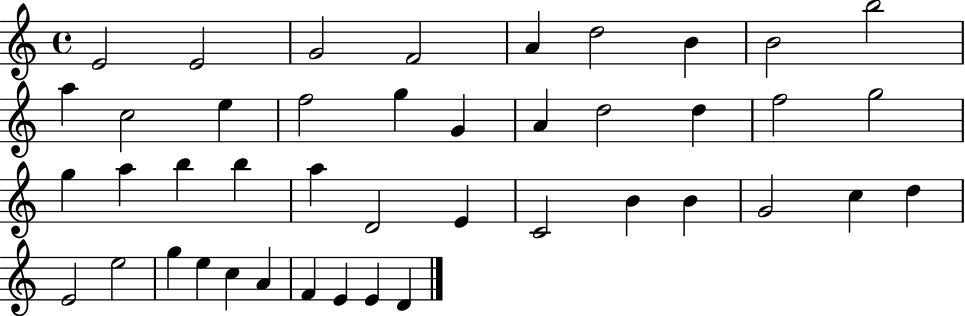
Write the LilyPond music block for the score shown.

{
  \clef treble
  \time 4/4
  \defaultTimeSignature
  \key c \major
  e'2 e'2 | g'2 f'2 | a'4 d''2 b'4 | b'2 b''2 | \break a''4 c''2 e''4 | f''2 g''4 g'4 | a'4 d''2 d''4 | f''2 g''2 | \break g''4 a''4 b''4 b''4 | a''4 d'2 e'4 | c'2 b'4 b'4 | g'2 c''4 d''4 | \break e'2 e''2 | g''4 e''4 c''4 a'4 | f'4 e'4 e'4 d'4 | \bar "|."
}